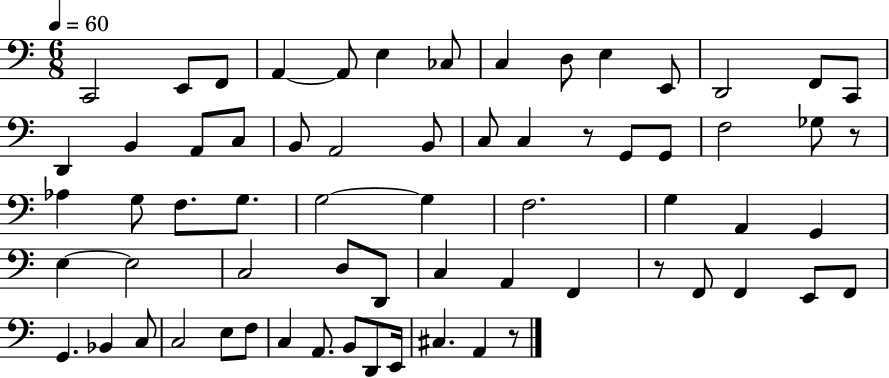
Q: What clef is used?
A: bass